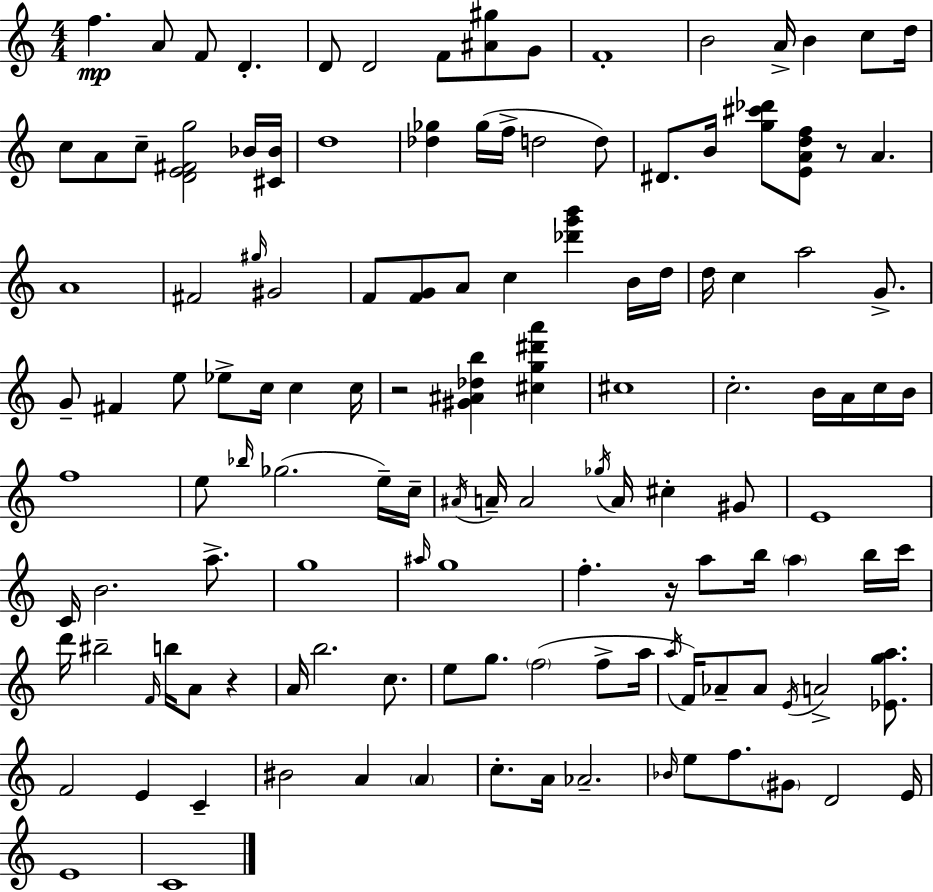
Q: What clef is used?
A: treble